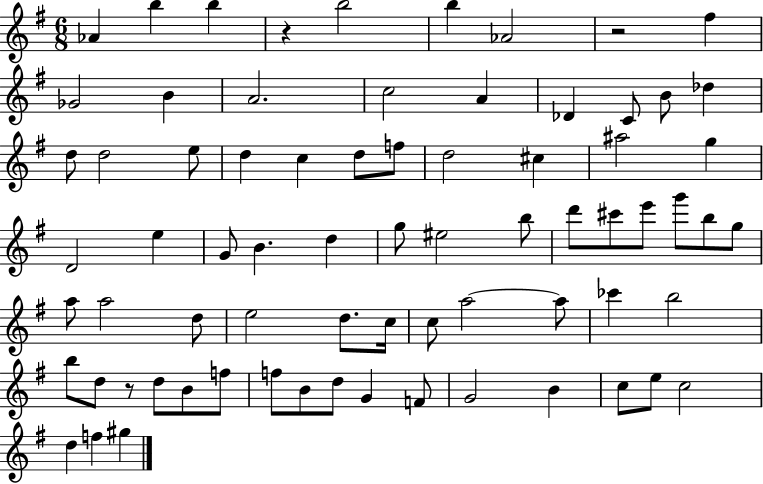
Ab4/q B5/q B5/q R/q B5/h B5/q Ab4/h R/h F#5/q Gb4/h B4/q A4/h. C5/h A4/q Db4/q C4/e B4/e Db5/q D5/e D5/h E5/e D5/q C5/q D5/e F5/e D5/h C#5/q A#5/h G5/q D4/h E5/q G4/e B4/q. D5/q G5/e E#5/h B5/e D6/e C#6/e E6/e G6/e B5/e G5/e A5/e A5/h D5/e E5/h D5/e. C5/s C5/e A5/h A5/e Cb6/q B5/h B5/e D5/e R/e D5/e B4/e F5/e F5/e B4/e D5/e G4/q F4/e G4/h B4/q C5/e E5/e C5/h D5/q F5/q G#5/q